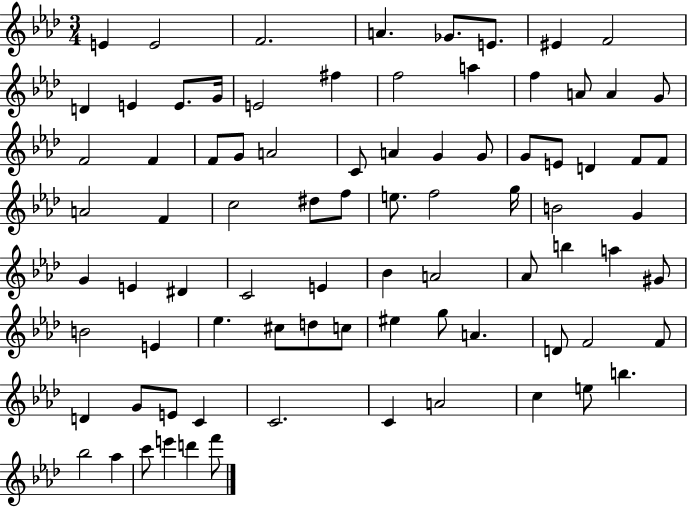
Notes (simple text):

E4/q E4/h F4/h. A4/q. Gb4/e. E4/e. E#4/q F4/h D4/q E4/q E4/e. G4/s E4/h F#5/q F5/h A5/q F5/q A4/e A4/q G4/e F4/h F4/q F4/e G4/e A4/h C4/e A4/q G4/q G4/e G4/e E4/e D4/q F4/e F4/e A4/h F4/q C5/h D#5/e F5/e E5/e. F5/h G5/s B4/h G4/q G4/q E4/q D#4/q C4/h E4/q Bb4/q A4/h Ab4/e B5/q A5/q G#4/e B4/h E4/q Eb5/q. C#5/e D5/e C5/e E#5/q G5/e A4/q. D4/e F4/h F4/e D4/q G4/e E4/e C4/q C4/h. C4/q A4/h C5/q E5/e B5/q. Bb5/h Ab5/q C6/e E6/q D6/q F6/e